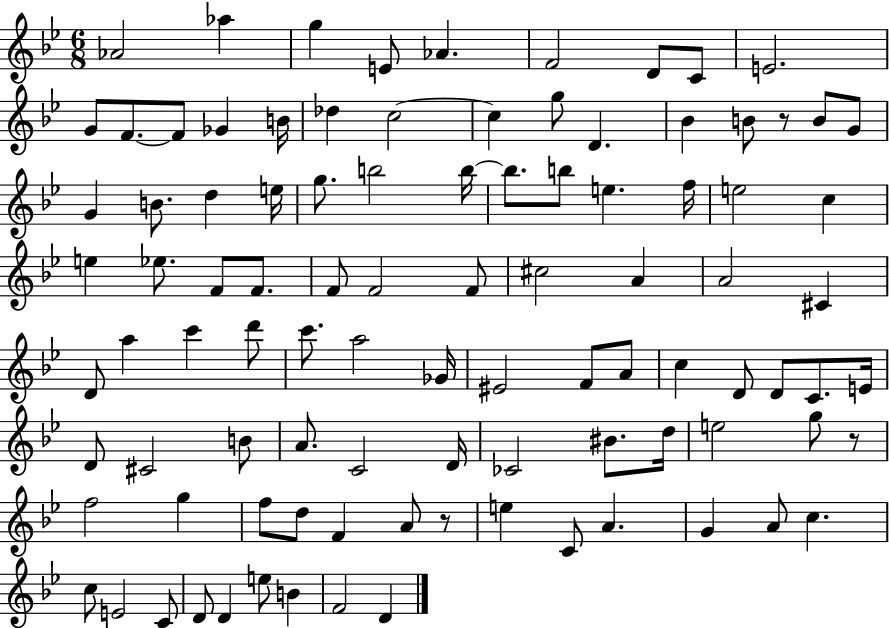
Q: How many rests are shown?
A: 3